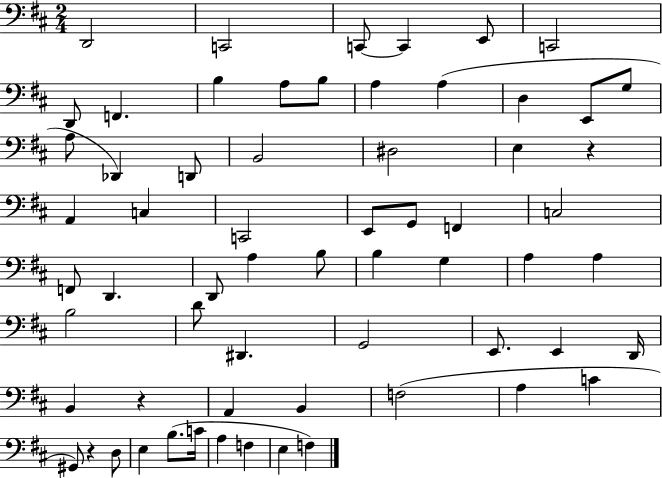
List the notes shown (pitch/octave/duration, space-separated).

D2/h C2/h C2/e C2/q E2/e C2/h D2/e F2/q. B3/q A3/e B3/e A3/q A3/q D3/q E2/e G3/e A3/e Db2/q D2/e B2/h D#3/h E3/q R/q A2/q C3/q C2/h E2/e G2/e F2/q C3/h F2/e D2/q. D2/e A3/q B3/e B3/q G3/q A3/q A3/q B3/h D4/e D#2/q. G2/h E2/e. E2/q D2/s B2/q R/q A2/q B2/q F3/h A3/q C4/q G#2/e R/q D3/e E3/q B3/e. C4/s A3/q F3/q E3/q F3/q